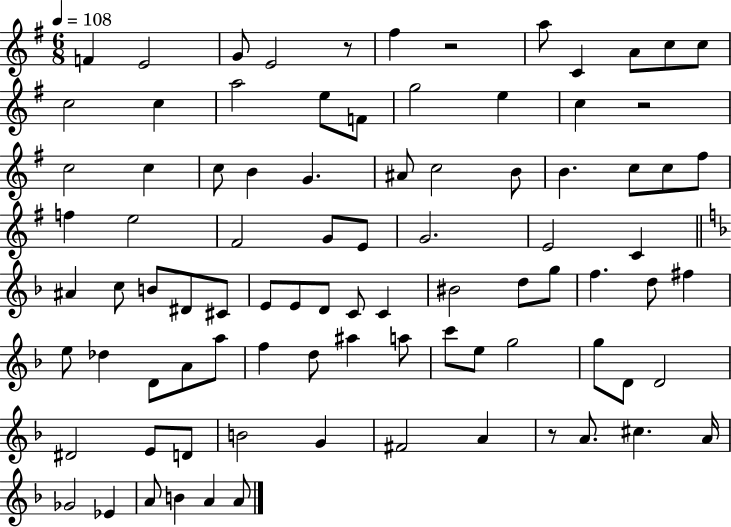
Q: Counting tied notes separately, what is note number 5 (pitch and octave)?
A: F#5